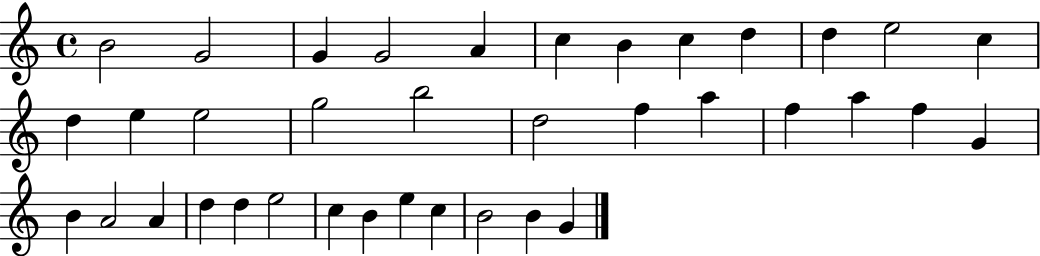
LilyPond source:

{
  \clef treble
  \time 4/4
  \defaultTimeSignature
  \key c \major
  b'2 g'2 | g'4 g'2 a'4 | c''4 b'4 c''4 d''4 | d''4 e''2 c''4 | \break d''4 e''4 e''2 | g''2 b''2 | d''2 f''4 a''4 | f''4 a''4 f''4 g'4 | \break b'4 a'2 a'4 | d''4 d''4 e''2 | c''4 b'4 e''4 c''4 | b'2 b'4 g'4 | \break \bar "|."
}